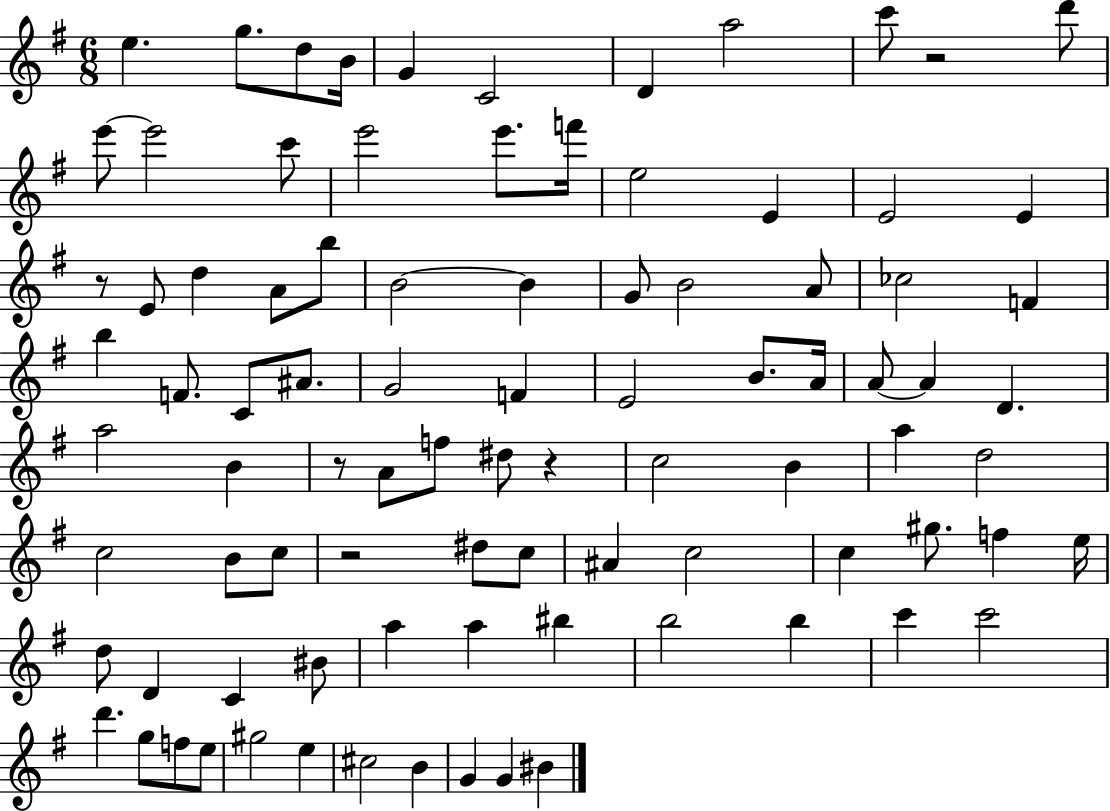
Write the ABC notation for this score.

X:1
T:
M:6/8
L:1/8
K:G
e3 g3/2 d B/2 | G2 C4 | D2 a4 | c' z4 d' |
e'- e'4 c' | e'4 e'3/2 =f'/2 | e4 E2 | E4 E2 |
z E d2 A b | B4- B2 | G B4 A | _c4 =F2 |
b2 =F3/2 C ^A3/2 | G4 =F2 | E4 B3/2 A/2 | A- A2 D3 |
a4 B2 | z A =f ^d z2 | c4 B2 | a2 d4 |
c4 B c | z4 ^d c | ^A2 c4 | c2 ^g3/2 =f2 e/2 |
d D2 C2 ^B | a2 a2 ^b2 | b4 b2 | c'2 c'4 |
d'3 g =f e | ^g4 e2 | ^c4 B2 | G2 G2 ^B2 |]